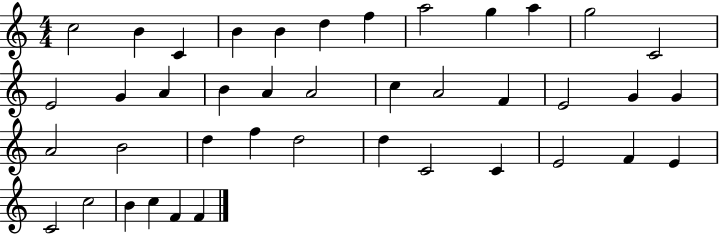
X:1
T:
M:4/4
L:1/8
K:C
c4 B2 C2 | B2 B2 d2 f2 | a4 g2 a2 | g4 C4 |
E4 G2 A2 | B2 A2 A4 | c2 A4 F2 | E4 G2 G2 |
A4 B4 | d2 f2 d4 | d2 C4 C2 | E4 F2 E2 |
C4 c4 | B2 c2 F2 F2 |]